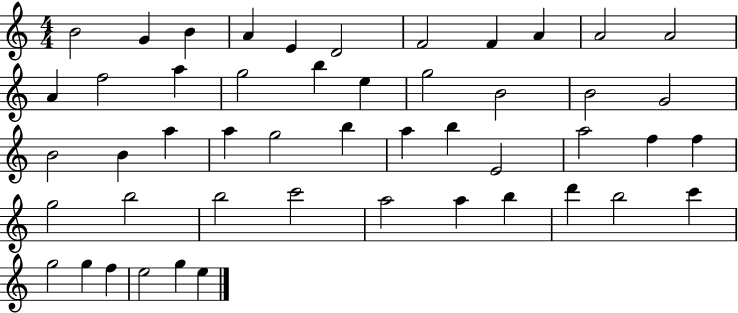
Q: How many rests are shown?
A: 0